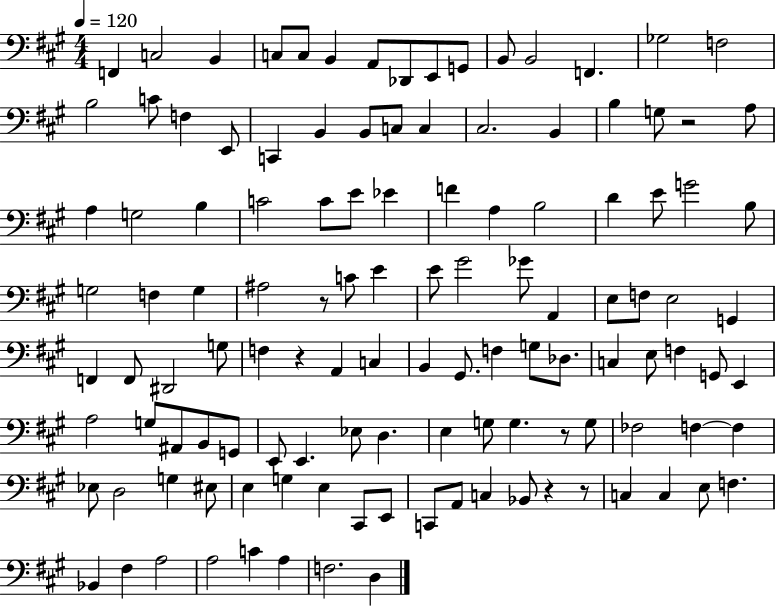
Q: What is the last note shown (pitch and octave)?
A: D3